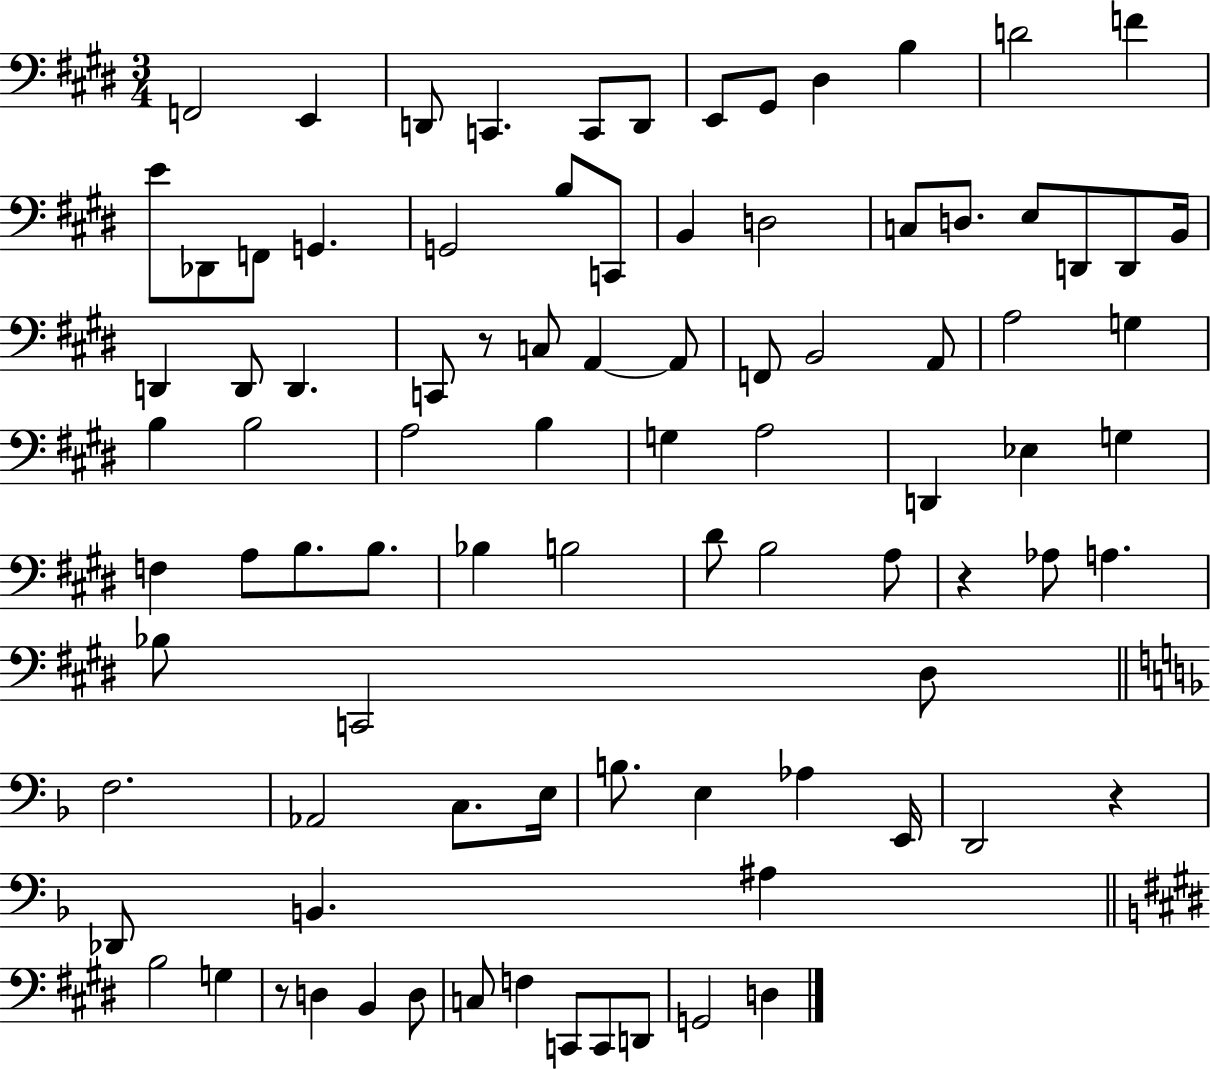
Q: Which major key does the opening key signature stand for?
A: E major